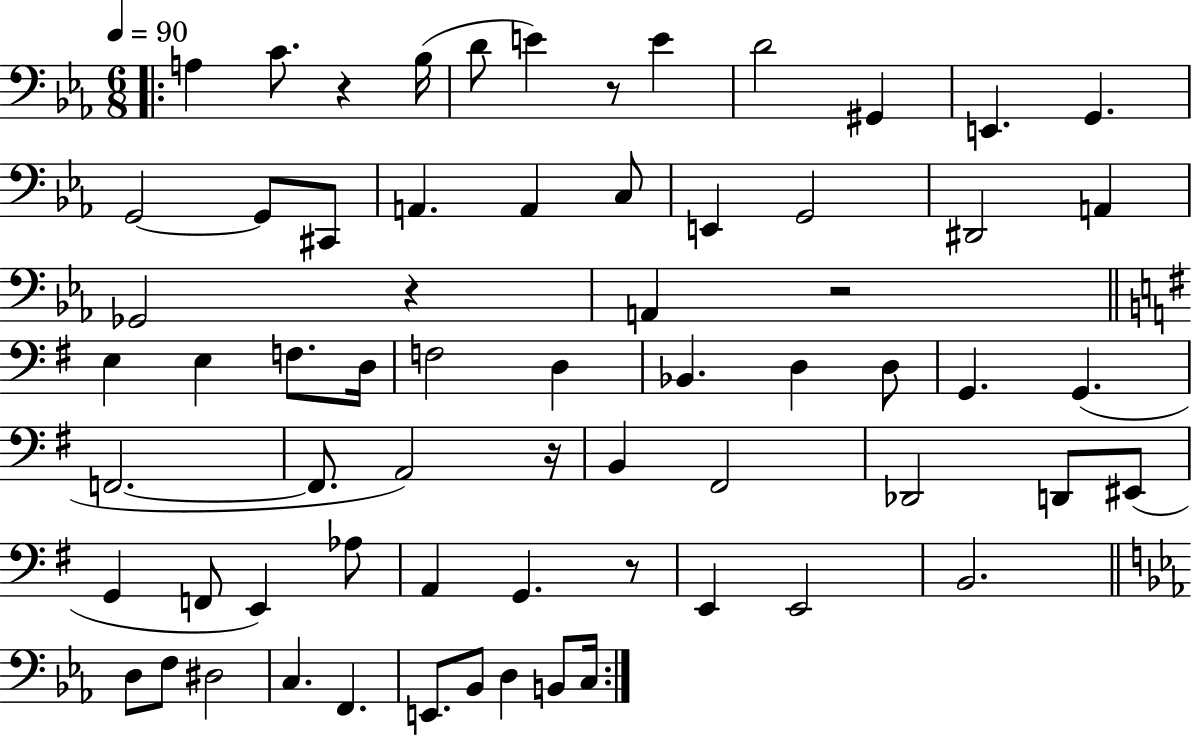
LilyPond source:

{
  \clef bass
  \numericTimeSignature
  \time 6/8
  \key ees \major
  \tempo 4 = 90
  \repeat volta 2 { \bar ".|:" a4 c'8. r4 bes16( | d'8 e'4) r8 e'4 | d'2 gis,4 | e,4. g,4. | \break g,2~ g,8 cis,8 | a,4. a,4 c8 | e,4 g,2 | dis,2 a,4 | \break ges,2 r4 | a,4 r2 | \bar "||" \break \key e \minor e4 e4 f8. d16 | f2 d4 | bes,4. d4 d8 | g,4. g,4.( | \break f,2.~ | f,8. a,2) r16 | b,4 fis,2 | des,2 d,8 eis,8( | \break g,4 f,8 e,4) aes8 | a,4 g,4. r8 | e,4 e,2 | b,2. | \break \bar "||" \break \key ees \major d8 f8 dis2 | c4. f,4. | e,8. bes,8 d4 b,8 c16 | }
}